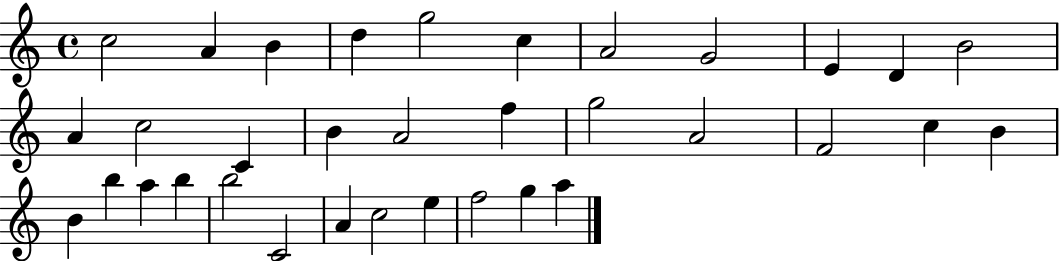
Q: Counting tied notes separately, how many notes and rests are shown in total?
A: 34